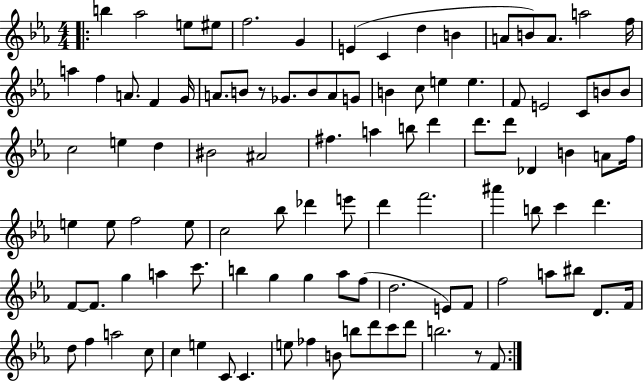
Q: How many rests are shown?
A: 2